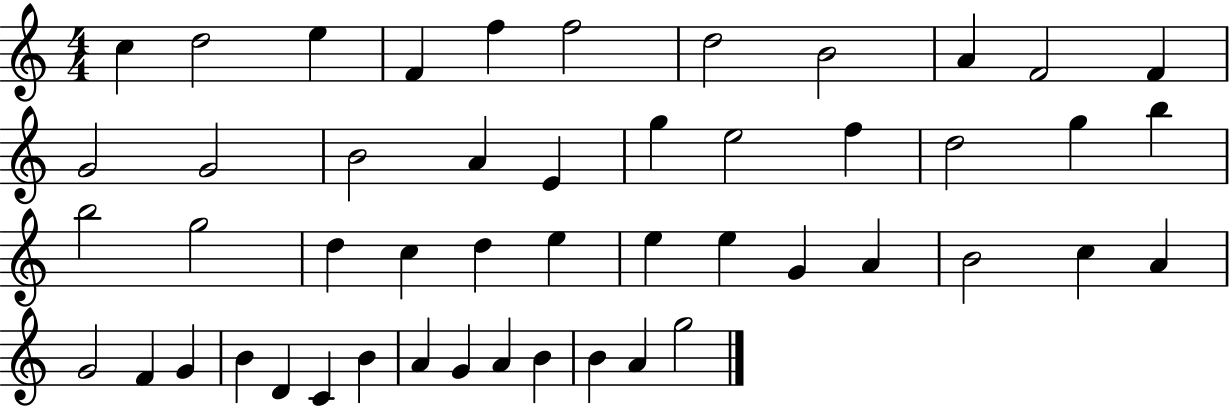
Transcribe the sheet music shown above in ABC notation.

X:1
T:
M:4/4
L:1/8
K:C
c2 d4 e2 | F2 f2 f4 | d4 B4 | A2 F4 F2 |
G4 G4 | B4 A2 E2 | g2 e4 f2 | d4 g2 b2 |
b4 g4 | d2 c2 d2 e2 | e2 e2 G2 A2 | B4 c2 A2 |
G4 F2 G2 | B2 D2 C2 B2 | A2 G2 A2 B2 | B2 A2 g4 |]